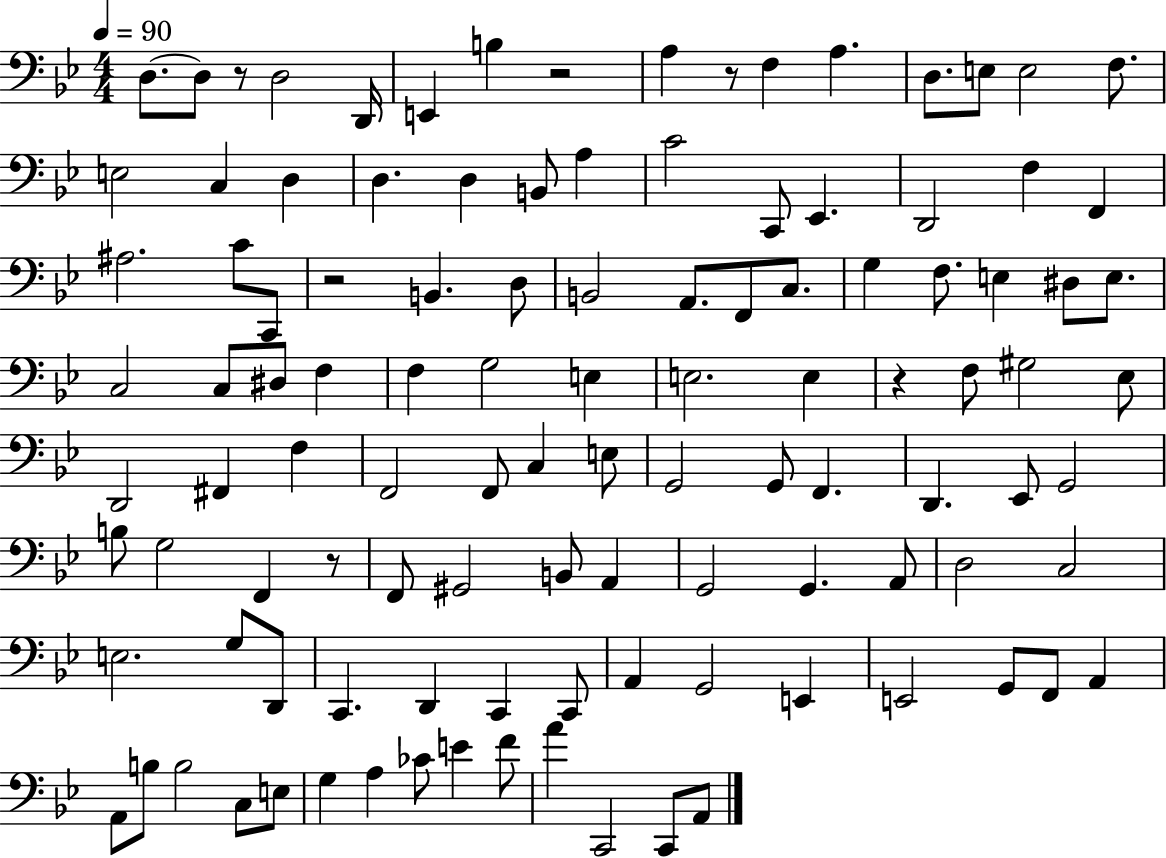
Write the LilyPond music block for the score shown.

{
  \clef bass
  \numericTimeSignature
  \time 4/4
  \key bes \major
  \tempo 4 = 90
  d8.~ d8 r8 d2 d,16 | e,4 b4 r2 | a4 r8 f4 a4. | d8. e8 e2 f8. | \break e2 c4 d4 | d4. d4 b,8 a4 | c'2 c,8 ees,4. | d,2 f4 f,4 | \break ais2. c'8 c,8 | r2 b,4. d8 | b,2 a,8. f,8 c8. | g4 f8. e4 dis8 e8. | \break c2 c8 dis8 f4 | f4 g2 e4 | e2. e4 | r4 f8 gis2 ees8 | \break d,2 fis,4 f4 | f,2 f,8 c4 e8 | g,2 g,8 f,4. | d,4. ees,8 g,2 | \break b8 g2 f,4 r8 | f,8 gis,2 b,8 a,4 | g,2 g,4. a,8 | d2 c2 | \break e2. g8 d,8 | c,4. d,4 c,4 c,8 | a,4 g,2 e,4 | e,2 g,8 f,8 a,4 | \break a,8 b8 b2 c8 e8 | g4 a4 ces'8 e'4 f'8 | a'4 c,2 c,8 a,8 | \bar "|."
}